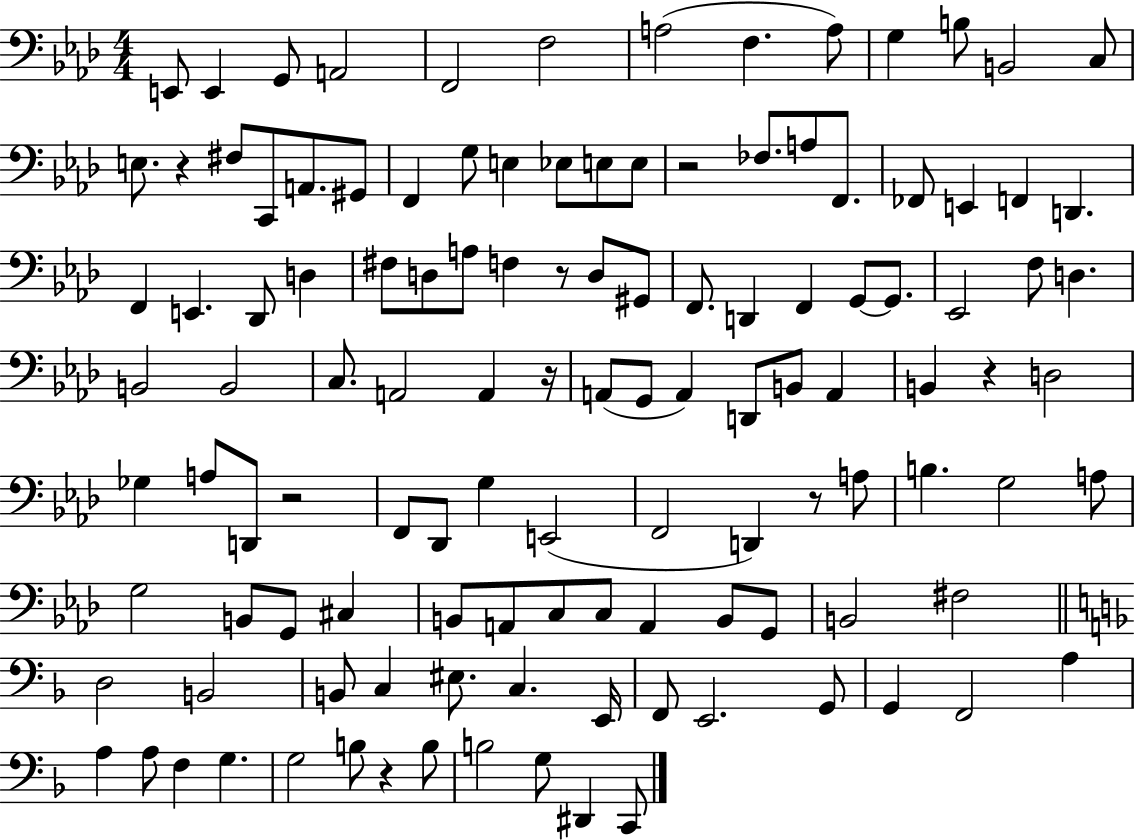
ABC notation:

X:1
T:
M:4/4
L:1/8
K:Ab clef=bass
=E,, =E,,2 G,, =A,,4 | F,,4 F,4 | (=A,4 F,3 =A,) | G,2 =B, =B,,4 C, |
=E,3/2 z2 ^F, C,, =A,,3/2 ^G,, | F,,2 G, =E,2 _E, =E, =E, | z4 _F,3/2 =A, =F,,3/2 | _F,, =E,,2 =F,,2 =D,,3 |
F,,2 =E,,3 D,, =D,2 | ^F, =D, =A, =F,2 z =D, ^G,, | F,,3/2 =D,,2 F,,2 G,,- G,,3/2 | E,,4 F, =D,3 |
=B,,4 =B,,4 | C,3/2 =A,,4 =A,,2 z/2 | (=A,, G,, =A,,2) =D,, =B,, =A,,2 | =B,,2 z2 =D,4 |
_G,2 =A, =D,, z4 | F,, D,, G,2 (=E,,4 | F,,4 =D,,2) z =A, | =B,3 G,4 =A, |
G,4 =B,, G,, ^C,2 | =B,, =A,, C, C, =A,,2 =B,, G,, | =B,,4 ^F,4 ||
K:F clef=bass
D,4 =B,,4 | =B,, C,2 ^E,3/2 C,3 =E,,/2 | F,, E,,6 G,, | G,,2 F,,4 A,2 |
A,2 A, F,2 G,3 | G,4 =B, z2 =B, | =B,4 G, ^D,,2 C,, |]